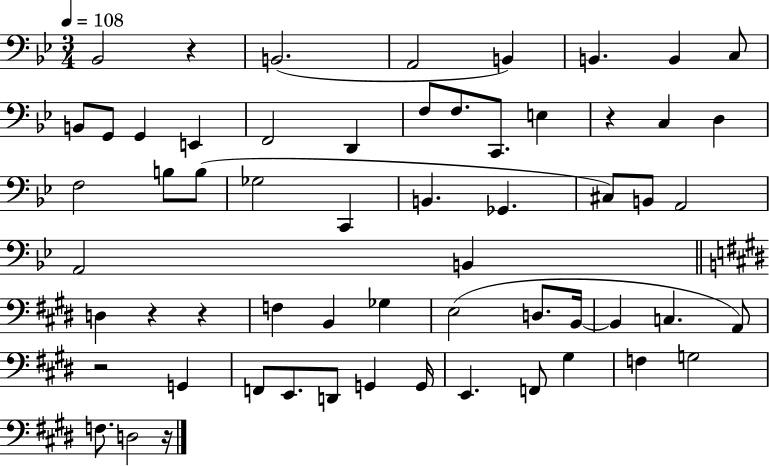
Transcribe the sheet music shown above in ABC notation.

X:1
T:
M:3/4
L:1/8
Q:1/4=108
K:Bb clef=bass
B,,4 z2 | (=B,,6 | A,,4 =B,,2) | =B,,3 =B,,2 C, |
=B,, G,, G,,2 =E,,2 | F,,4 D,,2 | F, F,3/2 C,,3/2 =E,2 | z2 C,2 D,2 |
F,4 =B, (=B, | _G,4 C,,2 | =B,,3 _G,,3 | ^C,) =B,, A,,4 |
A,,4 =B,,2 ||
K:E clef=bass
=D,2 z2 z2 | =F,2 B,,2 _G,2 | (E,4 =D,3/2 B,,/2- | B,,2 =C,3 A,,) |
z4 =G,,2 | =F,, E,,3/2 =D,, =G,,2 =G,,/2 | E,,3 =F,, G,2 | =F,2 =G,4 |
=F,3/2 =D,4 z/2 |]